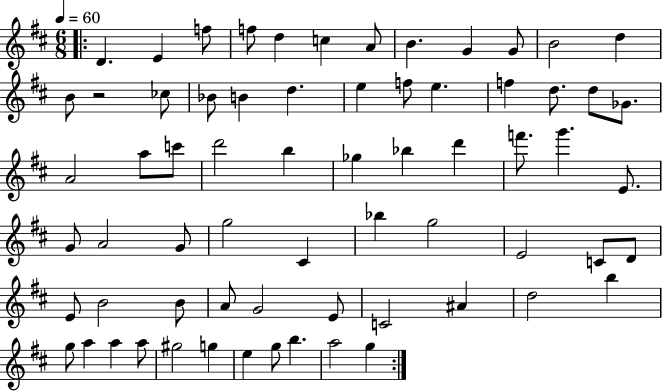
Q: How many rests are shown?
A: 1